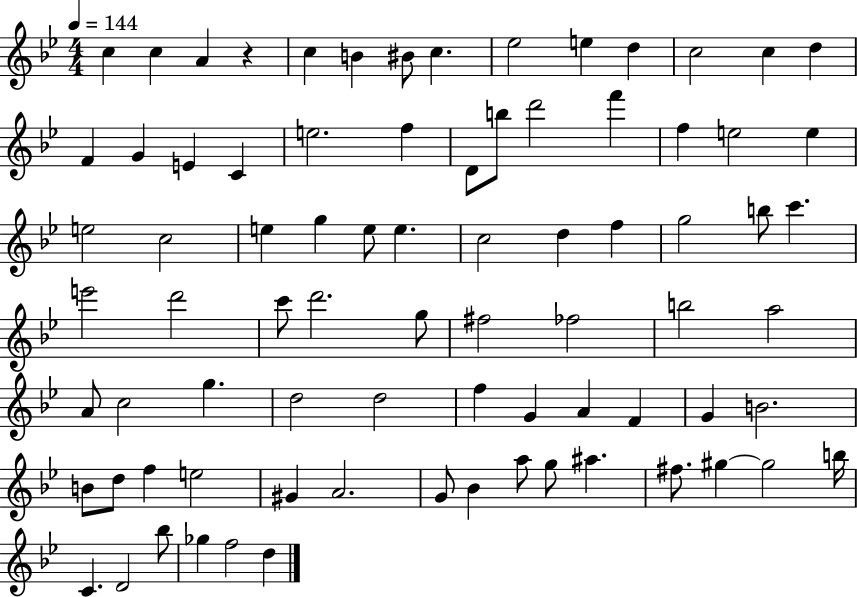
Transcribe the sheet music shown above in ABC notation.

X:1
T:
M:4/4
L:1/8
Q:1/4=144
K:Bb
c2 c2 A2 z2 | c2 =B2 ^B c3 | e4 =e2 d2 | c4 c2 d2 |
F2 G2 =E2 C2 | =e6 f2 | D =b d'4 f'2 | f2 =e4 =e2 |
=e4 c4 | =e2 g2 =e =e3 | c4 d2 f2 | g4 =b c'3 |
=e'4 d'4 | c' d'6 g | ^f4 _f4 | =b4 a4 |
A c4 g3 | d4 d4 | f2 G2 A2 F2 | G2 =B6 |
=B d f2 =e4 | ^G2 A6 | G B2 a g ^a3 | ^f3/2 ^g2- ^g4 =b/2 |
C3 D4 b | _g2 f4 d2 |]